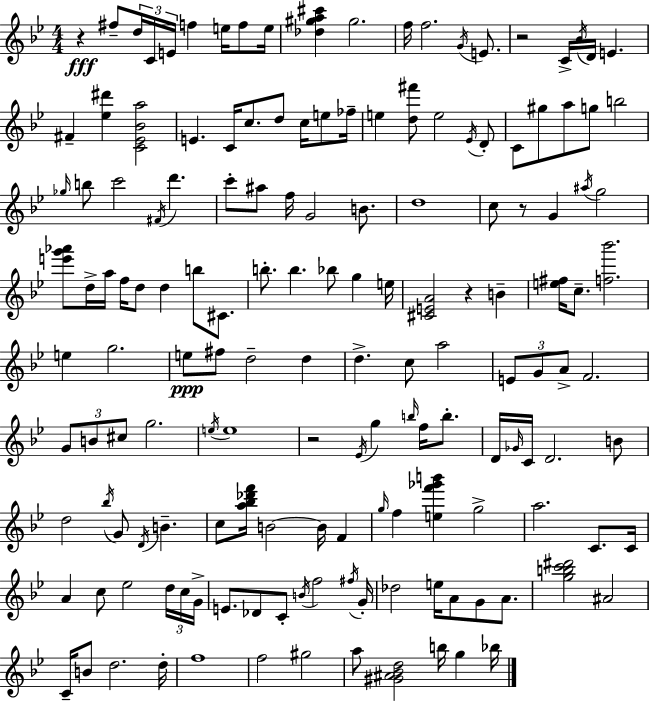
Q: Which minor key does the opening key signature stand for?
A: G minor